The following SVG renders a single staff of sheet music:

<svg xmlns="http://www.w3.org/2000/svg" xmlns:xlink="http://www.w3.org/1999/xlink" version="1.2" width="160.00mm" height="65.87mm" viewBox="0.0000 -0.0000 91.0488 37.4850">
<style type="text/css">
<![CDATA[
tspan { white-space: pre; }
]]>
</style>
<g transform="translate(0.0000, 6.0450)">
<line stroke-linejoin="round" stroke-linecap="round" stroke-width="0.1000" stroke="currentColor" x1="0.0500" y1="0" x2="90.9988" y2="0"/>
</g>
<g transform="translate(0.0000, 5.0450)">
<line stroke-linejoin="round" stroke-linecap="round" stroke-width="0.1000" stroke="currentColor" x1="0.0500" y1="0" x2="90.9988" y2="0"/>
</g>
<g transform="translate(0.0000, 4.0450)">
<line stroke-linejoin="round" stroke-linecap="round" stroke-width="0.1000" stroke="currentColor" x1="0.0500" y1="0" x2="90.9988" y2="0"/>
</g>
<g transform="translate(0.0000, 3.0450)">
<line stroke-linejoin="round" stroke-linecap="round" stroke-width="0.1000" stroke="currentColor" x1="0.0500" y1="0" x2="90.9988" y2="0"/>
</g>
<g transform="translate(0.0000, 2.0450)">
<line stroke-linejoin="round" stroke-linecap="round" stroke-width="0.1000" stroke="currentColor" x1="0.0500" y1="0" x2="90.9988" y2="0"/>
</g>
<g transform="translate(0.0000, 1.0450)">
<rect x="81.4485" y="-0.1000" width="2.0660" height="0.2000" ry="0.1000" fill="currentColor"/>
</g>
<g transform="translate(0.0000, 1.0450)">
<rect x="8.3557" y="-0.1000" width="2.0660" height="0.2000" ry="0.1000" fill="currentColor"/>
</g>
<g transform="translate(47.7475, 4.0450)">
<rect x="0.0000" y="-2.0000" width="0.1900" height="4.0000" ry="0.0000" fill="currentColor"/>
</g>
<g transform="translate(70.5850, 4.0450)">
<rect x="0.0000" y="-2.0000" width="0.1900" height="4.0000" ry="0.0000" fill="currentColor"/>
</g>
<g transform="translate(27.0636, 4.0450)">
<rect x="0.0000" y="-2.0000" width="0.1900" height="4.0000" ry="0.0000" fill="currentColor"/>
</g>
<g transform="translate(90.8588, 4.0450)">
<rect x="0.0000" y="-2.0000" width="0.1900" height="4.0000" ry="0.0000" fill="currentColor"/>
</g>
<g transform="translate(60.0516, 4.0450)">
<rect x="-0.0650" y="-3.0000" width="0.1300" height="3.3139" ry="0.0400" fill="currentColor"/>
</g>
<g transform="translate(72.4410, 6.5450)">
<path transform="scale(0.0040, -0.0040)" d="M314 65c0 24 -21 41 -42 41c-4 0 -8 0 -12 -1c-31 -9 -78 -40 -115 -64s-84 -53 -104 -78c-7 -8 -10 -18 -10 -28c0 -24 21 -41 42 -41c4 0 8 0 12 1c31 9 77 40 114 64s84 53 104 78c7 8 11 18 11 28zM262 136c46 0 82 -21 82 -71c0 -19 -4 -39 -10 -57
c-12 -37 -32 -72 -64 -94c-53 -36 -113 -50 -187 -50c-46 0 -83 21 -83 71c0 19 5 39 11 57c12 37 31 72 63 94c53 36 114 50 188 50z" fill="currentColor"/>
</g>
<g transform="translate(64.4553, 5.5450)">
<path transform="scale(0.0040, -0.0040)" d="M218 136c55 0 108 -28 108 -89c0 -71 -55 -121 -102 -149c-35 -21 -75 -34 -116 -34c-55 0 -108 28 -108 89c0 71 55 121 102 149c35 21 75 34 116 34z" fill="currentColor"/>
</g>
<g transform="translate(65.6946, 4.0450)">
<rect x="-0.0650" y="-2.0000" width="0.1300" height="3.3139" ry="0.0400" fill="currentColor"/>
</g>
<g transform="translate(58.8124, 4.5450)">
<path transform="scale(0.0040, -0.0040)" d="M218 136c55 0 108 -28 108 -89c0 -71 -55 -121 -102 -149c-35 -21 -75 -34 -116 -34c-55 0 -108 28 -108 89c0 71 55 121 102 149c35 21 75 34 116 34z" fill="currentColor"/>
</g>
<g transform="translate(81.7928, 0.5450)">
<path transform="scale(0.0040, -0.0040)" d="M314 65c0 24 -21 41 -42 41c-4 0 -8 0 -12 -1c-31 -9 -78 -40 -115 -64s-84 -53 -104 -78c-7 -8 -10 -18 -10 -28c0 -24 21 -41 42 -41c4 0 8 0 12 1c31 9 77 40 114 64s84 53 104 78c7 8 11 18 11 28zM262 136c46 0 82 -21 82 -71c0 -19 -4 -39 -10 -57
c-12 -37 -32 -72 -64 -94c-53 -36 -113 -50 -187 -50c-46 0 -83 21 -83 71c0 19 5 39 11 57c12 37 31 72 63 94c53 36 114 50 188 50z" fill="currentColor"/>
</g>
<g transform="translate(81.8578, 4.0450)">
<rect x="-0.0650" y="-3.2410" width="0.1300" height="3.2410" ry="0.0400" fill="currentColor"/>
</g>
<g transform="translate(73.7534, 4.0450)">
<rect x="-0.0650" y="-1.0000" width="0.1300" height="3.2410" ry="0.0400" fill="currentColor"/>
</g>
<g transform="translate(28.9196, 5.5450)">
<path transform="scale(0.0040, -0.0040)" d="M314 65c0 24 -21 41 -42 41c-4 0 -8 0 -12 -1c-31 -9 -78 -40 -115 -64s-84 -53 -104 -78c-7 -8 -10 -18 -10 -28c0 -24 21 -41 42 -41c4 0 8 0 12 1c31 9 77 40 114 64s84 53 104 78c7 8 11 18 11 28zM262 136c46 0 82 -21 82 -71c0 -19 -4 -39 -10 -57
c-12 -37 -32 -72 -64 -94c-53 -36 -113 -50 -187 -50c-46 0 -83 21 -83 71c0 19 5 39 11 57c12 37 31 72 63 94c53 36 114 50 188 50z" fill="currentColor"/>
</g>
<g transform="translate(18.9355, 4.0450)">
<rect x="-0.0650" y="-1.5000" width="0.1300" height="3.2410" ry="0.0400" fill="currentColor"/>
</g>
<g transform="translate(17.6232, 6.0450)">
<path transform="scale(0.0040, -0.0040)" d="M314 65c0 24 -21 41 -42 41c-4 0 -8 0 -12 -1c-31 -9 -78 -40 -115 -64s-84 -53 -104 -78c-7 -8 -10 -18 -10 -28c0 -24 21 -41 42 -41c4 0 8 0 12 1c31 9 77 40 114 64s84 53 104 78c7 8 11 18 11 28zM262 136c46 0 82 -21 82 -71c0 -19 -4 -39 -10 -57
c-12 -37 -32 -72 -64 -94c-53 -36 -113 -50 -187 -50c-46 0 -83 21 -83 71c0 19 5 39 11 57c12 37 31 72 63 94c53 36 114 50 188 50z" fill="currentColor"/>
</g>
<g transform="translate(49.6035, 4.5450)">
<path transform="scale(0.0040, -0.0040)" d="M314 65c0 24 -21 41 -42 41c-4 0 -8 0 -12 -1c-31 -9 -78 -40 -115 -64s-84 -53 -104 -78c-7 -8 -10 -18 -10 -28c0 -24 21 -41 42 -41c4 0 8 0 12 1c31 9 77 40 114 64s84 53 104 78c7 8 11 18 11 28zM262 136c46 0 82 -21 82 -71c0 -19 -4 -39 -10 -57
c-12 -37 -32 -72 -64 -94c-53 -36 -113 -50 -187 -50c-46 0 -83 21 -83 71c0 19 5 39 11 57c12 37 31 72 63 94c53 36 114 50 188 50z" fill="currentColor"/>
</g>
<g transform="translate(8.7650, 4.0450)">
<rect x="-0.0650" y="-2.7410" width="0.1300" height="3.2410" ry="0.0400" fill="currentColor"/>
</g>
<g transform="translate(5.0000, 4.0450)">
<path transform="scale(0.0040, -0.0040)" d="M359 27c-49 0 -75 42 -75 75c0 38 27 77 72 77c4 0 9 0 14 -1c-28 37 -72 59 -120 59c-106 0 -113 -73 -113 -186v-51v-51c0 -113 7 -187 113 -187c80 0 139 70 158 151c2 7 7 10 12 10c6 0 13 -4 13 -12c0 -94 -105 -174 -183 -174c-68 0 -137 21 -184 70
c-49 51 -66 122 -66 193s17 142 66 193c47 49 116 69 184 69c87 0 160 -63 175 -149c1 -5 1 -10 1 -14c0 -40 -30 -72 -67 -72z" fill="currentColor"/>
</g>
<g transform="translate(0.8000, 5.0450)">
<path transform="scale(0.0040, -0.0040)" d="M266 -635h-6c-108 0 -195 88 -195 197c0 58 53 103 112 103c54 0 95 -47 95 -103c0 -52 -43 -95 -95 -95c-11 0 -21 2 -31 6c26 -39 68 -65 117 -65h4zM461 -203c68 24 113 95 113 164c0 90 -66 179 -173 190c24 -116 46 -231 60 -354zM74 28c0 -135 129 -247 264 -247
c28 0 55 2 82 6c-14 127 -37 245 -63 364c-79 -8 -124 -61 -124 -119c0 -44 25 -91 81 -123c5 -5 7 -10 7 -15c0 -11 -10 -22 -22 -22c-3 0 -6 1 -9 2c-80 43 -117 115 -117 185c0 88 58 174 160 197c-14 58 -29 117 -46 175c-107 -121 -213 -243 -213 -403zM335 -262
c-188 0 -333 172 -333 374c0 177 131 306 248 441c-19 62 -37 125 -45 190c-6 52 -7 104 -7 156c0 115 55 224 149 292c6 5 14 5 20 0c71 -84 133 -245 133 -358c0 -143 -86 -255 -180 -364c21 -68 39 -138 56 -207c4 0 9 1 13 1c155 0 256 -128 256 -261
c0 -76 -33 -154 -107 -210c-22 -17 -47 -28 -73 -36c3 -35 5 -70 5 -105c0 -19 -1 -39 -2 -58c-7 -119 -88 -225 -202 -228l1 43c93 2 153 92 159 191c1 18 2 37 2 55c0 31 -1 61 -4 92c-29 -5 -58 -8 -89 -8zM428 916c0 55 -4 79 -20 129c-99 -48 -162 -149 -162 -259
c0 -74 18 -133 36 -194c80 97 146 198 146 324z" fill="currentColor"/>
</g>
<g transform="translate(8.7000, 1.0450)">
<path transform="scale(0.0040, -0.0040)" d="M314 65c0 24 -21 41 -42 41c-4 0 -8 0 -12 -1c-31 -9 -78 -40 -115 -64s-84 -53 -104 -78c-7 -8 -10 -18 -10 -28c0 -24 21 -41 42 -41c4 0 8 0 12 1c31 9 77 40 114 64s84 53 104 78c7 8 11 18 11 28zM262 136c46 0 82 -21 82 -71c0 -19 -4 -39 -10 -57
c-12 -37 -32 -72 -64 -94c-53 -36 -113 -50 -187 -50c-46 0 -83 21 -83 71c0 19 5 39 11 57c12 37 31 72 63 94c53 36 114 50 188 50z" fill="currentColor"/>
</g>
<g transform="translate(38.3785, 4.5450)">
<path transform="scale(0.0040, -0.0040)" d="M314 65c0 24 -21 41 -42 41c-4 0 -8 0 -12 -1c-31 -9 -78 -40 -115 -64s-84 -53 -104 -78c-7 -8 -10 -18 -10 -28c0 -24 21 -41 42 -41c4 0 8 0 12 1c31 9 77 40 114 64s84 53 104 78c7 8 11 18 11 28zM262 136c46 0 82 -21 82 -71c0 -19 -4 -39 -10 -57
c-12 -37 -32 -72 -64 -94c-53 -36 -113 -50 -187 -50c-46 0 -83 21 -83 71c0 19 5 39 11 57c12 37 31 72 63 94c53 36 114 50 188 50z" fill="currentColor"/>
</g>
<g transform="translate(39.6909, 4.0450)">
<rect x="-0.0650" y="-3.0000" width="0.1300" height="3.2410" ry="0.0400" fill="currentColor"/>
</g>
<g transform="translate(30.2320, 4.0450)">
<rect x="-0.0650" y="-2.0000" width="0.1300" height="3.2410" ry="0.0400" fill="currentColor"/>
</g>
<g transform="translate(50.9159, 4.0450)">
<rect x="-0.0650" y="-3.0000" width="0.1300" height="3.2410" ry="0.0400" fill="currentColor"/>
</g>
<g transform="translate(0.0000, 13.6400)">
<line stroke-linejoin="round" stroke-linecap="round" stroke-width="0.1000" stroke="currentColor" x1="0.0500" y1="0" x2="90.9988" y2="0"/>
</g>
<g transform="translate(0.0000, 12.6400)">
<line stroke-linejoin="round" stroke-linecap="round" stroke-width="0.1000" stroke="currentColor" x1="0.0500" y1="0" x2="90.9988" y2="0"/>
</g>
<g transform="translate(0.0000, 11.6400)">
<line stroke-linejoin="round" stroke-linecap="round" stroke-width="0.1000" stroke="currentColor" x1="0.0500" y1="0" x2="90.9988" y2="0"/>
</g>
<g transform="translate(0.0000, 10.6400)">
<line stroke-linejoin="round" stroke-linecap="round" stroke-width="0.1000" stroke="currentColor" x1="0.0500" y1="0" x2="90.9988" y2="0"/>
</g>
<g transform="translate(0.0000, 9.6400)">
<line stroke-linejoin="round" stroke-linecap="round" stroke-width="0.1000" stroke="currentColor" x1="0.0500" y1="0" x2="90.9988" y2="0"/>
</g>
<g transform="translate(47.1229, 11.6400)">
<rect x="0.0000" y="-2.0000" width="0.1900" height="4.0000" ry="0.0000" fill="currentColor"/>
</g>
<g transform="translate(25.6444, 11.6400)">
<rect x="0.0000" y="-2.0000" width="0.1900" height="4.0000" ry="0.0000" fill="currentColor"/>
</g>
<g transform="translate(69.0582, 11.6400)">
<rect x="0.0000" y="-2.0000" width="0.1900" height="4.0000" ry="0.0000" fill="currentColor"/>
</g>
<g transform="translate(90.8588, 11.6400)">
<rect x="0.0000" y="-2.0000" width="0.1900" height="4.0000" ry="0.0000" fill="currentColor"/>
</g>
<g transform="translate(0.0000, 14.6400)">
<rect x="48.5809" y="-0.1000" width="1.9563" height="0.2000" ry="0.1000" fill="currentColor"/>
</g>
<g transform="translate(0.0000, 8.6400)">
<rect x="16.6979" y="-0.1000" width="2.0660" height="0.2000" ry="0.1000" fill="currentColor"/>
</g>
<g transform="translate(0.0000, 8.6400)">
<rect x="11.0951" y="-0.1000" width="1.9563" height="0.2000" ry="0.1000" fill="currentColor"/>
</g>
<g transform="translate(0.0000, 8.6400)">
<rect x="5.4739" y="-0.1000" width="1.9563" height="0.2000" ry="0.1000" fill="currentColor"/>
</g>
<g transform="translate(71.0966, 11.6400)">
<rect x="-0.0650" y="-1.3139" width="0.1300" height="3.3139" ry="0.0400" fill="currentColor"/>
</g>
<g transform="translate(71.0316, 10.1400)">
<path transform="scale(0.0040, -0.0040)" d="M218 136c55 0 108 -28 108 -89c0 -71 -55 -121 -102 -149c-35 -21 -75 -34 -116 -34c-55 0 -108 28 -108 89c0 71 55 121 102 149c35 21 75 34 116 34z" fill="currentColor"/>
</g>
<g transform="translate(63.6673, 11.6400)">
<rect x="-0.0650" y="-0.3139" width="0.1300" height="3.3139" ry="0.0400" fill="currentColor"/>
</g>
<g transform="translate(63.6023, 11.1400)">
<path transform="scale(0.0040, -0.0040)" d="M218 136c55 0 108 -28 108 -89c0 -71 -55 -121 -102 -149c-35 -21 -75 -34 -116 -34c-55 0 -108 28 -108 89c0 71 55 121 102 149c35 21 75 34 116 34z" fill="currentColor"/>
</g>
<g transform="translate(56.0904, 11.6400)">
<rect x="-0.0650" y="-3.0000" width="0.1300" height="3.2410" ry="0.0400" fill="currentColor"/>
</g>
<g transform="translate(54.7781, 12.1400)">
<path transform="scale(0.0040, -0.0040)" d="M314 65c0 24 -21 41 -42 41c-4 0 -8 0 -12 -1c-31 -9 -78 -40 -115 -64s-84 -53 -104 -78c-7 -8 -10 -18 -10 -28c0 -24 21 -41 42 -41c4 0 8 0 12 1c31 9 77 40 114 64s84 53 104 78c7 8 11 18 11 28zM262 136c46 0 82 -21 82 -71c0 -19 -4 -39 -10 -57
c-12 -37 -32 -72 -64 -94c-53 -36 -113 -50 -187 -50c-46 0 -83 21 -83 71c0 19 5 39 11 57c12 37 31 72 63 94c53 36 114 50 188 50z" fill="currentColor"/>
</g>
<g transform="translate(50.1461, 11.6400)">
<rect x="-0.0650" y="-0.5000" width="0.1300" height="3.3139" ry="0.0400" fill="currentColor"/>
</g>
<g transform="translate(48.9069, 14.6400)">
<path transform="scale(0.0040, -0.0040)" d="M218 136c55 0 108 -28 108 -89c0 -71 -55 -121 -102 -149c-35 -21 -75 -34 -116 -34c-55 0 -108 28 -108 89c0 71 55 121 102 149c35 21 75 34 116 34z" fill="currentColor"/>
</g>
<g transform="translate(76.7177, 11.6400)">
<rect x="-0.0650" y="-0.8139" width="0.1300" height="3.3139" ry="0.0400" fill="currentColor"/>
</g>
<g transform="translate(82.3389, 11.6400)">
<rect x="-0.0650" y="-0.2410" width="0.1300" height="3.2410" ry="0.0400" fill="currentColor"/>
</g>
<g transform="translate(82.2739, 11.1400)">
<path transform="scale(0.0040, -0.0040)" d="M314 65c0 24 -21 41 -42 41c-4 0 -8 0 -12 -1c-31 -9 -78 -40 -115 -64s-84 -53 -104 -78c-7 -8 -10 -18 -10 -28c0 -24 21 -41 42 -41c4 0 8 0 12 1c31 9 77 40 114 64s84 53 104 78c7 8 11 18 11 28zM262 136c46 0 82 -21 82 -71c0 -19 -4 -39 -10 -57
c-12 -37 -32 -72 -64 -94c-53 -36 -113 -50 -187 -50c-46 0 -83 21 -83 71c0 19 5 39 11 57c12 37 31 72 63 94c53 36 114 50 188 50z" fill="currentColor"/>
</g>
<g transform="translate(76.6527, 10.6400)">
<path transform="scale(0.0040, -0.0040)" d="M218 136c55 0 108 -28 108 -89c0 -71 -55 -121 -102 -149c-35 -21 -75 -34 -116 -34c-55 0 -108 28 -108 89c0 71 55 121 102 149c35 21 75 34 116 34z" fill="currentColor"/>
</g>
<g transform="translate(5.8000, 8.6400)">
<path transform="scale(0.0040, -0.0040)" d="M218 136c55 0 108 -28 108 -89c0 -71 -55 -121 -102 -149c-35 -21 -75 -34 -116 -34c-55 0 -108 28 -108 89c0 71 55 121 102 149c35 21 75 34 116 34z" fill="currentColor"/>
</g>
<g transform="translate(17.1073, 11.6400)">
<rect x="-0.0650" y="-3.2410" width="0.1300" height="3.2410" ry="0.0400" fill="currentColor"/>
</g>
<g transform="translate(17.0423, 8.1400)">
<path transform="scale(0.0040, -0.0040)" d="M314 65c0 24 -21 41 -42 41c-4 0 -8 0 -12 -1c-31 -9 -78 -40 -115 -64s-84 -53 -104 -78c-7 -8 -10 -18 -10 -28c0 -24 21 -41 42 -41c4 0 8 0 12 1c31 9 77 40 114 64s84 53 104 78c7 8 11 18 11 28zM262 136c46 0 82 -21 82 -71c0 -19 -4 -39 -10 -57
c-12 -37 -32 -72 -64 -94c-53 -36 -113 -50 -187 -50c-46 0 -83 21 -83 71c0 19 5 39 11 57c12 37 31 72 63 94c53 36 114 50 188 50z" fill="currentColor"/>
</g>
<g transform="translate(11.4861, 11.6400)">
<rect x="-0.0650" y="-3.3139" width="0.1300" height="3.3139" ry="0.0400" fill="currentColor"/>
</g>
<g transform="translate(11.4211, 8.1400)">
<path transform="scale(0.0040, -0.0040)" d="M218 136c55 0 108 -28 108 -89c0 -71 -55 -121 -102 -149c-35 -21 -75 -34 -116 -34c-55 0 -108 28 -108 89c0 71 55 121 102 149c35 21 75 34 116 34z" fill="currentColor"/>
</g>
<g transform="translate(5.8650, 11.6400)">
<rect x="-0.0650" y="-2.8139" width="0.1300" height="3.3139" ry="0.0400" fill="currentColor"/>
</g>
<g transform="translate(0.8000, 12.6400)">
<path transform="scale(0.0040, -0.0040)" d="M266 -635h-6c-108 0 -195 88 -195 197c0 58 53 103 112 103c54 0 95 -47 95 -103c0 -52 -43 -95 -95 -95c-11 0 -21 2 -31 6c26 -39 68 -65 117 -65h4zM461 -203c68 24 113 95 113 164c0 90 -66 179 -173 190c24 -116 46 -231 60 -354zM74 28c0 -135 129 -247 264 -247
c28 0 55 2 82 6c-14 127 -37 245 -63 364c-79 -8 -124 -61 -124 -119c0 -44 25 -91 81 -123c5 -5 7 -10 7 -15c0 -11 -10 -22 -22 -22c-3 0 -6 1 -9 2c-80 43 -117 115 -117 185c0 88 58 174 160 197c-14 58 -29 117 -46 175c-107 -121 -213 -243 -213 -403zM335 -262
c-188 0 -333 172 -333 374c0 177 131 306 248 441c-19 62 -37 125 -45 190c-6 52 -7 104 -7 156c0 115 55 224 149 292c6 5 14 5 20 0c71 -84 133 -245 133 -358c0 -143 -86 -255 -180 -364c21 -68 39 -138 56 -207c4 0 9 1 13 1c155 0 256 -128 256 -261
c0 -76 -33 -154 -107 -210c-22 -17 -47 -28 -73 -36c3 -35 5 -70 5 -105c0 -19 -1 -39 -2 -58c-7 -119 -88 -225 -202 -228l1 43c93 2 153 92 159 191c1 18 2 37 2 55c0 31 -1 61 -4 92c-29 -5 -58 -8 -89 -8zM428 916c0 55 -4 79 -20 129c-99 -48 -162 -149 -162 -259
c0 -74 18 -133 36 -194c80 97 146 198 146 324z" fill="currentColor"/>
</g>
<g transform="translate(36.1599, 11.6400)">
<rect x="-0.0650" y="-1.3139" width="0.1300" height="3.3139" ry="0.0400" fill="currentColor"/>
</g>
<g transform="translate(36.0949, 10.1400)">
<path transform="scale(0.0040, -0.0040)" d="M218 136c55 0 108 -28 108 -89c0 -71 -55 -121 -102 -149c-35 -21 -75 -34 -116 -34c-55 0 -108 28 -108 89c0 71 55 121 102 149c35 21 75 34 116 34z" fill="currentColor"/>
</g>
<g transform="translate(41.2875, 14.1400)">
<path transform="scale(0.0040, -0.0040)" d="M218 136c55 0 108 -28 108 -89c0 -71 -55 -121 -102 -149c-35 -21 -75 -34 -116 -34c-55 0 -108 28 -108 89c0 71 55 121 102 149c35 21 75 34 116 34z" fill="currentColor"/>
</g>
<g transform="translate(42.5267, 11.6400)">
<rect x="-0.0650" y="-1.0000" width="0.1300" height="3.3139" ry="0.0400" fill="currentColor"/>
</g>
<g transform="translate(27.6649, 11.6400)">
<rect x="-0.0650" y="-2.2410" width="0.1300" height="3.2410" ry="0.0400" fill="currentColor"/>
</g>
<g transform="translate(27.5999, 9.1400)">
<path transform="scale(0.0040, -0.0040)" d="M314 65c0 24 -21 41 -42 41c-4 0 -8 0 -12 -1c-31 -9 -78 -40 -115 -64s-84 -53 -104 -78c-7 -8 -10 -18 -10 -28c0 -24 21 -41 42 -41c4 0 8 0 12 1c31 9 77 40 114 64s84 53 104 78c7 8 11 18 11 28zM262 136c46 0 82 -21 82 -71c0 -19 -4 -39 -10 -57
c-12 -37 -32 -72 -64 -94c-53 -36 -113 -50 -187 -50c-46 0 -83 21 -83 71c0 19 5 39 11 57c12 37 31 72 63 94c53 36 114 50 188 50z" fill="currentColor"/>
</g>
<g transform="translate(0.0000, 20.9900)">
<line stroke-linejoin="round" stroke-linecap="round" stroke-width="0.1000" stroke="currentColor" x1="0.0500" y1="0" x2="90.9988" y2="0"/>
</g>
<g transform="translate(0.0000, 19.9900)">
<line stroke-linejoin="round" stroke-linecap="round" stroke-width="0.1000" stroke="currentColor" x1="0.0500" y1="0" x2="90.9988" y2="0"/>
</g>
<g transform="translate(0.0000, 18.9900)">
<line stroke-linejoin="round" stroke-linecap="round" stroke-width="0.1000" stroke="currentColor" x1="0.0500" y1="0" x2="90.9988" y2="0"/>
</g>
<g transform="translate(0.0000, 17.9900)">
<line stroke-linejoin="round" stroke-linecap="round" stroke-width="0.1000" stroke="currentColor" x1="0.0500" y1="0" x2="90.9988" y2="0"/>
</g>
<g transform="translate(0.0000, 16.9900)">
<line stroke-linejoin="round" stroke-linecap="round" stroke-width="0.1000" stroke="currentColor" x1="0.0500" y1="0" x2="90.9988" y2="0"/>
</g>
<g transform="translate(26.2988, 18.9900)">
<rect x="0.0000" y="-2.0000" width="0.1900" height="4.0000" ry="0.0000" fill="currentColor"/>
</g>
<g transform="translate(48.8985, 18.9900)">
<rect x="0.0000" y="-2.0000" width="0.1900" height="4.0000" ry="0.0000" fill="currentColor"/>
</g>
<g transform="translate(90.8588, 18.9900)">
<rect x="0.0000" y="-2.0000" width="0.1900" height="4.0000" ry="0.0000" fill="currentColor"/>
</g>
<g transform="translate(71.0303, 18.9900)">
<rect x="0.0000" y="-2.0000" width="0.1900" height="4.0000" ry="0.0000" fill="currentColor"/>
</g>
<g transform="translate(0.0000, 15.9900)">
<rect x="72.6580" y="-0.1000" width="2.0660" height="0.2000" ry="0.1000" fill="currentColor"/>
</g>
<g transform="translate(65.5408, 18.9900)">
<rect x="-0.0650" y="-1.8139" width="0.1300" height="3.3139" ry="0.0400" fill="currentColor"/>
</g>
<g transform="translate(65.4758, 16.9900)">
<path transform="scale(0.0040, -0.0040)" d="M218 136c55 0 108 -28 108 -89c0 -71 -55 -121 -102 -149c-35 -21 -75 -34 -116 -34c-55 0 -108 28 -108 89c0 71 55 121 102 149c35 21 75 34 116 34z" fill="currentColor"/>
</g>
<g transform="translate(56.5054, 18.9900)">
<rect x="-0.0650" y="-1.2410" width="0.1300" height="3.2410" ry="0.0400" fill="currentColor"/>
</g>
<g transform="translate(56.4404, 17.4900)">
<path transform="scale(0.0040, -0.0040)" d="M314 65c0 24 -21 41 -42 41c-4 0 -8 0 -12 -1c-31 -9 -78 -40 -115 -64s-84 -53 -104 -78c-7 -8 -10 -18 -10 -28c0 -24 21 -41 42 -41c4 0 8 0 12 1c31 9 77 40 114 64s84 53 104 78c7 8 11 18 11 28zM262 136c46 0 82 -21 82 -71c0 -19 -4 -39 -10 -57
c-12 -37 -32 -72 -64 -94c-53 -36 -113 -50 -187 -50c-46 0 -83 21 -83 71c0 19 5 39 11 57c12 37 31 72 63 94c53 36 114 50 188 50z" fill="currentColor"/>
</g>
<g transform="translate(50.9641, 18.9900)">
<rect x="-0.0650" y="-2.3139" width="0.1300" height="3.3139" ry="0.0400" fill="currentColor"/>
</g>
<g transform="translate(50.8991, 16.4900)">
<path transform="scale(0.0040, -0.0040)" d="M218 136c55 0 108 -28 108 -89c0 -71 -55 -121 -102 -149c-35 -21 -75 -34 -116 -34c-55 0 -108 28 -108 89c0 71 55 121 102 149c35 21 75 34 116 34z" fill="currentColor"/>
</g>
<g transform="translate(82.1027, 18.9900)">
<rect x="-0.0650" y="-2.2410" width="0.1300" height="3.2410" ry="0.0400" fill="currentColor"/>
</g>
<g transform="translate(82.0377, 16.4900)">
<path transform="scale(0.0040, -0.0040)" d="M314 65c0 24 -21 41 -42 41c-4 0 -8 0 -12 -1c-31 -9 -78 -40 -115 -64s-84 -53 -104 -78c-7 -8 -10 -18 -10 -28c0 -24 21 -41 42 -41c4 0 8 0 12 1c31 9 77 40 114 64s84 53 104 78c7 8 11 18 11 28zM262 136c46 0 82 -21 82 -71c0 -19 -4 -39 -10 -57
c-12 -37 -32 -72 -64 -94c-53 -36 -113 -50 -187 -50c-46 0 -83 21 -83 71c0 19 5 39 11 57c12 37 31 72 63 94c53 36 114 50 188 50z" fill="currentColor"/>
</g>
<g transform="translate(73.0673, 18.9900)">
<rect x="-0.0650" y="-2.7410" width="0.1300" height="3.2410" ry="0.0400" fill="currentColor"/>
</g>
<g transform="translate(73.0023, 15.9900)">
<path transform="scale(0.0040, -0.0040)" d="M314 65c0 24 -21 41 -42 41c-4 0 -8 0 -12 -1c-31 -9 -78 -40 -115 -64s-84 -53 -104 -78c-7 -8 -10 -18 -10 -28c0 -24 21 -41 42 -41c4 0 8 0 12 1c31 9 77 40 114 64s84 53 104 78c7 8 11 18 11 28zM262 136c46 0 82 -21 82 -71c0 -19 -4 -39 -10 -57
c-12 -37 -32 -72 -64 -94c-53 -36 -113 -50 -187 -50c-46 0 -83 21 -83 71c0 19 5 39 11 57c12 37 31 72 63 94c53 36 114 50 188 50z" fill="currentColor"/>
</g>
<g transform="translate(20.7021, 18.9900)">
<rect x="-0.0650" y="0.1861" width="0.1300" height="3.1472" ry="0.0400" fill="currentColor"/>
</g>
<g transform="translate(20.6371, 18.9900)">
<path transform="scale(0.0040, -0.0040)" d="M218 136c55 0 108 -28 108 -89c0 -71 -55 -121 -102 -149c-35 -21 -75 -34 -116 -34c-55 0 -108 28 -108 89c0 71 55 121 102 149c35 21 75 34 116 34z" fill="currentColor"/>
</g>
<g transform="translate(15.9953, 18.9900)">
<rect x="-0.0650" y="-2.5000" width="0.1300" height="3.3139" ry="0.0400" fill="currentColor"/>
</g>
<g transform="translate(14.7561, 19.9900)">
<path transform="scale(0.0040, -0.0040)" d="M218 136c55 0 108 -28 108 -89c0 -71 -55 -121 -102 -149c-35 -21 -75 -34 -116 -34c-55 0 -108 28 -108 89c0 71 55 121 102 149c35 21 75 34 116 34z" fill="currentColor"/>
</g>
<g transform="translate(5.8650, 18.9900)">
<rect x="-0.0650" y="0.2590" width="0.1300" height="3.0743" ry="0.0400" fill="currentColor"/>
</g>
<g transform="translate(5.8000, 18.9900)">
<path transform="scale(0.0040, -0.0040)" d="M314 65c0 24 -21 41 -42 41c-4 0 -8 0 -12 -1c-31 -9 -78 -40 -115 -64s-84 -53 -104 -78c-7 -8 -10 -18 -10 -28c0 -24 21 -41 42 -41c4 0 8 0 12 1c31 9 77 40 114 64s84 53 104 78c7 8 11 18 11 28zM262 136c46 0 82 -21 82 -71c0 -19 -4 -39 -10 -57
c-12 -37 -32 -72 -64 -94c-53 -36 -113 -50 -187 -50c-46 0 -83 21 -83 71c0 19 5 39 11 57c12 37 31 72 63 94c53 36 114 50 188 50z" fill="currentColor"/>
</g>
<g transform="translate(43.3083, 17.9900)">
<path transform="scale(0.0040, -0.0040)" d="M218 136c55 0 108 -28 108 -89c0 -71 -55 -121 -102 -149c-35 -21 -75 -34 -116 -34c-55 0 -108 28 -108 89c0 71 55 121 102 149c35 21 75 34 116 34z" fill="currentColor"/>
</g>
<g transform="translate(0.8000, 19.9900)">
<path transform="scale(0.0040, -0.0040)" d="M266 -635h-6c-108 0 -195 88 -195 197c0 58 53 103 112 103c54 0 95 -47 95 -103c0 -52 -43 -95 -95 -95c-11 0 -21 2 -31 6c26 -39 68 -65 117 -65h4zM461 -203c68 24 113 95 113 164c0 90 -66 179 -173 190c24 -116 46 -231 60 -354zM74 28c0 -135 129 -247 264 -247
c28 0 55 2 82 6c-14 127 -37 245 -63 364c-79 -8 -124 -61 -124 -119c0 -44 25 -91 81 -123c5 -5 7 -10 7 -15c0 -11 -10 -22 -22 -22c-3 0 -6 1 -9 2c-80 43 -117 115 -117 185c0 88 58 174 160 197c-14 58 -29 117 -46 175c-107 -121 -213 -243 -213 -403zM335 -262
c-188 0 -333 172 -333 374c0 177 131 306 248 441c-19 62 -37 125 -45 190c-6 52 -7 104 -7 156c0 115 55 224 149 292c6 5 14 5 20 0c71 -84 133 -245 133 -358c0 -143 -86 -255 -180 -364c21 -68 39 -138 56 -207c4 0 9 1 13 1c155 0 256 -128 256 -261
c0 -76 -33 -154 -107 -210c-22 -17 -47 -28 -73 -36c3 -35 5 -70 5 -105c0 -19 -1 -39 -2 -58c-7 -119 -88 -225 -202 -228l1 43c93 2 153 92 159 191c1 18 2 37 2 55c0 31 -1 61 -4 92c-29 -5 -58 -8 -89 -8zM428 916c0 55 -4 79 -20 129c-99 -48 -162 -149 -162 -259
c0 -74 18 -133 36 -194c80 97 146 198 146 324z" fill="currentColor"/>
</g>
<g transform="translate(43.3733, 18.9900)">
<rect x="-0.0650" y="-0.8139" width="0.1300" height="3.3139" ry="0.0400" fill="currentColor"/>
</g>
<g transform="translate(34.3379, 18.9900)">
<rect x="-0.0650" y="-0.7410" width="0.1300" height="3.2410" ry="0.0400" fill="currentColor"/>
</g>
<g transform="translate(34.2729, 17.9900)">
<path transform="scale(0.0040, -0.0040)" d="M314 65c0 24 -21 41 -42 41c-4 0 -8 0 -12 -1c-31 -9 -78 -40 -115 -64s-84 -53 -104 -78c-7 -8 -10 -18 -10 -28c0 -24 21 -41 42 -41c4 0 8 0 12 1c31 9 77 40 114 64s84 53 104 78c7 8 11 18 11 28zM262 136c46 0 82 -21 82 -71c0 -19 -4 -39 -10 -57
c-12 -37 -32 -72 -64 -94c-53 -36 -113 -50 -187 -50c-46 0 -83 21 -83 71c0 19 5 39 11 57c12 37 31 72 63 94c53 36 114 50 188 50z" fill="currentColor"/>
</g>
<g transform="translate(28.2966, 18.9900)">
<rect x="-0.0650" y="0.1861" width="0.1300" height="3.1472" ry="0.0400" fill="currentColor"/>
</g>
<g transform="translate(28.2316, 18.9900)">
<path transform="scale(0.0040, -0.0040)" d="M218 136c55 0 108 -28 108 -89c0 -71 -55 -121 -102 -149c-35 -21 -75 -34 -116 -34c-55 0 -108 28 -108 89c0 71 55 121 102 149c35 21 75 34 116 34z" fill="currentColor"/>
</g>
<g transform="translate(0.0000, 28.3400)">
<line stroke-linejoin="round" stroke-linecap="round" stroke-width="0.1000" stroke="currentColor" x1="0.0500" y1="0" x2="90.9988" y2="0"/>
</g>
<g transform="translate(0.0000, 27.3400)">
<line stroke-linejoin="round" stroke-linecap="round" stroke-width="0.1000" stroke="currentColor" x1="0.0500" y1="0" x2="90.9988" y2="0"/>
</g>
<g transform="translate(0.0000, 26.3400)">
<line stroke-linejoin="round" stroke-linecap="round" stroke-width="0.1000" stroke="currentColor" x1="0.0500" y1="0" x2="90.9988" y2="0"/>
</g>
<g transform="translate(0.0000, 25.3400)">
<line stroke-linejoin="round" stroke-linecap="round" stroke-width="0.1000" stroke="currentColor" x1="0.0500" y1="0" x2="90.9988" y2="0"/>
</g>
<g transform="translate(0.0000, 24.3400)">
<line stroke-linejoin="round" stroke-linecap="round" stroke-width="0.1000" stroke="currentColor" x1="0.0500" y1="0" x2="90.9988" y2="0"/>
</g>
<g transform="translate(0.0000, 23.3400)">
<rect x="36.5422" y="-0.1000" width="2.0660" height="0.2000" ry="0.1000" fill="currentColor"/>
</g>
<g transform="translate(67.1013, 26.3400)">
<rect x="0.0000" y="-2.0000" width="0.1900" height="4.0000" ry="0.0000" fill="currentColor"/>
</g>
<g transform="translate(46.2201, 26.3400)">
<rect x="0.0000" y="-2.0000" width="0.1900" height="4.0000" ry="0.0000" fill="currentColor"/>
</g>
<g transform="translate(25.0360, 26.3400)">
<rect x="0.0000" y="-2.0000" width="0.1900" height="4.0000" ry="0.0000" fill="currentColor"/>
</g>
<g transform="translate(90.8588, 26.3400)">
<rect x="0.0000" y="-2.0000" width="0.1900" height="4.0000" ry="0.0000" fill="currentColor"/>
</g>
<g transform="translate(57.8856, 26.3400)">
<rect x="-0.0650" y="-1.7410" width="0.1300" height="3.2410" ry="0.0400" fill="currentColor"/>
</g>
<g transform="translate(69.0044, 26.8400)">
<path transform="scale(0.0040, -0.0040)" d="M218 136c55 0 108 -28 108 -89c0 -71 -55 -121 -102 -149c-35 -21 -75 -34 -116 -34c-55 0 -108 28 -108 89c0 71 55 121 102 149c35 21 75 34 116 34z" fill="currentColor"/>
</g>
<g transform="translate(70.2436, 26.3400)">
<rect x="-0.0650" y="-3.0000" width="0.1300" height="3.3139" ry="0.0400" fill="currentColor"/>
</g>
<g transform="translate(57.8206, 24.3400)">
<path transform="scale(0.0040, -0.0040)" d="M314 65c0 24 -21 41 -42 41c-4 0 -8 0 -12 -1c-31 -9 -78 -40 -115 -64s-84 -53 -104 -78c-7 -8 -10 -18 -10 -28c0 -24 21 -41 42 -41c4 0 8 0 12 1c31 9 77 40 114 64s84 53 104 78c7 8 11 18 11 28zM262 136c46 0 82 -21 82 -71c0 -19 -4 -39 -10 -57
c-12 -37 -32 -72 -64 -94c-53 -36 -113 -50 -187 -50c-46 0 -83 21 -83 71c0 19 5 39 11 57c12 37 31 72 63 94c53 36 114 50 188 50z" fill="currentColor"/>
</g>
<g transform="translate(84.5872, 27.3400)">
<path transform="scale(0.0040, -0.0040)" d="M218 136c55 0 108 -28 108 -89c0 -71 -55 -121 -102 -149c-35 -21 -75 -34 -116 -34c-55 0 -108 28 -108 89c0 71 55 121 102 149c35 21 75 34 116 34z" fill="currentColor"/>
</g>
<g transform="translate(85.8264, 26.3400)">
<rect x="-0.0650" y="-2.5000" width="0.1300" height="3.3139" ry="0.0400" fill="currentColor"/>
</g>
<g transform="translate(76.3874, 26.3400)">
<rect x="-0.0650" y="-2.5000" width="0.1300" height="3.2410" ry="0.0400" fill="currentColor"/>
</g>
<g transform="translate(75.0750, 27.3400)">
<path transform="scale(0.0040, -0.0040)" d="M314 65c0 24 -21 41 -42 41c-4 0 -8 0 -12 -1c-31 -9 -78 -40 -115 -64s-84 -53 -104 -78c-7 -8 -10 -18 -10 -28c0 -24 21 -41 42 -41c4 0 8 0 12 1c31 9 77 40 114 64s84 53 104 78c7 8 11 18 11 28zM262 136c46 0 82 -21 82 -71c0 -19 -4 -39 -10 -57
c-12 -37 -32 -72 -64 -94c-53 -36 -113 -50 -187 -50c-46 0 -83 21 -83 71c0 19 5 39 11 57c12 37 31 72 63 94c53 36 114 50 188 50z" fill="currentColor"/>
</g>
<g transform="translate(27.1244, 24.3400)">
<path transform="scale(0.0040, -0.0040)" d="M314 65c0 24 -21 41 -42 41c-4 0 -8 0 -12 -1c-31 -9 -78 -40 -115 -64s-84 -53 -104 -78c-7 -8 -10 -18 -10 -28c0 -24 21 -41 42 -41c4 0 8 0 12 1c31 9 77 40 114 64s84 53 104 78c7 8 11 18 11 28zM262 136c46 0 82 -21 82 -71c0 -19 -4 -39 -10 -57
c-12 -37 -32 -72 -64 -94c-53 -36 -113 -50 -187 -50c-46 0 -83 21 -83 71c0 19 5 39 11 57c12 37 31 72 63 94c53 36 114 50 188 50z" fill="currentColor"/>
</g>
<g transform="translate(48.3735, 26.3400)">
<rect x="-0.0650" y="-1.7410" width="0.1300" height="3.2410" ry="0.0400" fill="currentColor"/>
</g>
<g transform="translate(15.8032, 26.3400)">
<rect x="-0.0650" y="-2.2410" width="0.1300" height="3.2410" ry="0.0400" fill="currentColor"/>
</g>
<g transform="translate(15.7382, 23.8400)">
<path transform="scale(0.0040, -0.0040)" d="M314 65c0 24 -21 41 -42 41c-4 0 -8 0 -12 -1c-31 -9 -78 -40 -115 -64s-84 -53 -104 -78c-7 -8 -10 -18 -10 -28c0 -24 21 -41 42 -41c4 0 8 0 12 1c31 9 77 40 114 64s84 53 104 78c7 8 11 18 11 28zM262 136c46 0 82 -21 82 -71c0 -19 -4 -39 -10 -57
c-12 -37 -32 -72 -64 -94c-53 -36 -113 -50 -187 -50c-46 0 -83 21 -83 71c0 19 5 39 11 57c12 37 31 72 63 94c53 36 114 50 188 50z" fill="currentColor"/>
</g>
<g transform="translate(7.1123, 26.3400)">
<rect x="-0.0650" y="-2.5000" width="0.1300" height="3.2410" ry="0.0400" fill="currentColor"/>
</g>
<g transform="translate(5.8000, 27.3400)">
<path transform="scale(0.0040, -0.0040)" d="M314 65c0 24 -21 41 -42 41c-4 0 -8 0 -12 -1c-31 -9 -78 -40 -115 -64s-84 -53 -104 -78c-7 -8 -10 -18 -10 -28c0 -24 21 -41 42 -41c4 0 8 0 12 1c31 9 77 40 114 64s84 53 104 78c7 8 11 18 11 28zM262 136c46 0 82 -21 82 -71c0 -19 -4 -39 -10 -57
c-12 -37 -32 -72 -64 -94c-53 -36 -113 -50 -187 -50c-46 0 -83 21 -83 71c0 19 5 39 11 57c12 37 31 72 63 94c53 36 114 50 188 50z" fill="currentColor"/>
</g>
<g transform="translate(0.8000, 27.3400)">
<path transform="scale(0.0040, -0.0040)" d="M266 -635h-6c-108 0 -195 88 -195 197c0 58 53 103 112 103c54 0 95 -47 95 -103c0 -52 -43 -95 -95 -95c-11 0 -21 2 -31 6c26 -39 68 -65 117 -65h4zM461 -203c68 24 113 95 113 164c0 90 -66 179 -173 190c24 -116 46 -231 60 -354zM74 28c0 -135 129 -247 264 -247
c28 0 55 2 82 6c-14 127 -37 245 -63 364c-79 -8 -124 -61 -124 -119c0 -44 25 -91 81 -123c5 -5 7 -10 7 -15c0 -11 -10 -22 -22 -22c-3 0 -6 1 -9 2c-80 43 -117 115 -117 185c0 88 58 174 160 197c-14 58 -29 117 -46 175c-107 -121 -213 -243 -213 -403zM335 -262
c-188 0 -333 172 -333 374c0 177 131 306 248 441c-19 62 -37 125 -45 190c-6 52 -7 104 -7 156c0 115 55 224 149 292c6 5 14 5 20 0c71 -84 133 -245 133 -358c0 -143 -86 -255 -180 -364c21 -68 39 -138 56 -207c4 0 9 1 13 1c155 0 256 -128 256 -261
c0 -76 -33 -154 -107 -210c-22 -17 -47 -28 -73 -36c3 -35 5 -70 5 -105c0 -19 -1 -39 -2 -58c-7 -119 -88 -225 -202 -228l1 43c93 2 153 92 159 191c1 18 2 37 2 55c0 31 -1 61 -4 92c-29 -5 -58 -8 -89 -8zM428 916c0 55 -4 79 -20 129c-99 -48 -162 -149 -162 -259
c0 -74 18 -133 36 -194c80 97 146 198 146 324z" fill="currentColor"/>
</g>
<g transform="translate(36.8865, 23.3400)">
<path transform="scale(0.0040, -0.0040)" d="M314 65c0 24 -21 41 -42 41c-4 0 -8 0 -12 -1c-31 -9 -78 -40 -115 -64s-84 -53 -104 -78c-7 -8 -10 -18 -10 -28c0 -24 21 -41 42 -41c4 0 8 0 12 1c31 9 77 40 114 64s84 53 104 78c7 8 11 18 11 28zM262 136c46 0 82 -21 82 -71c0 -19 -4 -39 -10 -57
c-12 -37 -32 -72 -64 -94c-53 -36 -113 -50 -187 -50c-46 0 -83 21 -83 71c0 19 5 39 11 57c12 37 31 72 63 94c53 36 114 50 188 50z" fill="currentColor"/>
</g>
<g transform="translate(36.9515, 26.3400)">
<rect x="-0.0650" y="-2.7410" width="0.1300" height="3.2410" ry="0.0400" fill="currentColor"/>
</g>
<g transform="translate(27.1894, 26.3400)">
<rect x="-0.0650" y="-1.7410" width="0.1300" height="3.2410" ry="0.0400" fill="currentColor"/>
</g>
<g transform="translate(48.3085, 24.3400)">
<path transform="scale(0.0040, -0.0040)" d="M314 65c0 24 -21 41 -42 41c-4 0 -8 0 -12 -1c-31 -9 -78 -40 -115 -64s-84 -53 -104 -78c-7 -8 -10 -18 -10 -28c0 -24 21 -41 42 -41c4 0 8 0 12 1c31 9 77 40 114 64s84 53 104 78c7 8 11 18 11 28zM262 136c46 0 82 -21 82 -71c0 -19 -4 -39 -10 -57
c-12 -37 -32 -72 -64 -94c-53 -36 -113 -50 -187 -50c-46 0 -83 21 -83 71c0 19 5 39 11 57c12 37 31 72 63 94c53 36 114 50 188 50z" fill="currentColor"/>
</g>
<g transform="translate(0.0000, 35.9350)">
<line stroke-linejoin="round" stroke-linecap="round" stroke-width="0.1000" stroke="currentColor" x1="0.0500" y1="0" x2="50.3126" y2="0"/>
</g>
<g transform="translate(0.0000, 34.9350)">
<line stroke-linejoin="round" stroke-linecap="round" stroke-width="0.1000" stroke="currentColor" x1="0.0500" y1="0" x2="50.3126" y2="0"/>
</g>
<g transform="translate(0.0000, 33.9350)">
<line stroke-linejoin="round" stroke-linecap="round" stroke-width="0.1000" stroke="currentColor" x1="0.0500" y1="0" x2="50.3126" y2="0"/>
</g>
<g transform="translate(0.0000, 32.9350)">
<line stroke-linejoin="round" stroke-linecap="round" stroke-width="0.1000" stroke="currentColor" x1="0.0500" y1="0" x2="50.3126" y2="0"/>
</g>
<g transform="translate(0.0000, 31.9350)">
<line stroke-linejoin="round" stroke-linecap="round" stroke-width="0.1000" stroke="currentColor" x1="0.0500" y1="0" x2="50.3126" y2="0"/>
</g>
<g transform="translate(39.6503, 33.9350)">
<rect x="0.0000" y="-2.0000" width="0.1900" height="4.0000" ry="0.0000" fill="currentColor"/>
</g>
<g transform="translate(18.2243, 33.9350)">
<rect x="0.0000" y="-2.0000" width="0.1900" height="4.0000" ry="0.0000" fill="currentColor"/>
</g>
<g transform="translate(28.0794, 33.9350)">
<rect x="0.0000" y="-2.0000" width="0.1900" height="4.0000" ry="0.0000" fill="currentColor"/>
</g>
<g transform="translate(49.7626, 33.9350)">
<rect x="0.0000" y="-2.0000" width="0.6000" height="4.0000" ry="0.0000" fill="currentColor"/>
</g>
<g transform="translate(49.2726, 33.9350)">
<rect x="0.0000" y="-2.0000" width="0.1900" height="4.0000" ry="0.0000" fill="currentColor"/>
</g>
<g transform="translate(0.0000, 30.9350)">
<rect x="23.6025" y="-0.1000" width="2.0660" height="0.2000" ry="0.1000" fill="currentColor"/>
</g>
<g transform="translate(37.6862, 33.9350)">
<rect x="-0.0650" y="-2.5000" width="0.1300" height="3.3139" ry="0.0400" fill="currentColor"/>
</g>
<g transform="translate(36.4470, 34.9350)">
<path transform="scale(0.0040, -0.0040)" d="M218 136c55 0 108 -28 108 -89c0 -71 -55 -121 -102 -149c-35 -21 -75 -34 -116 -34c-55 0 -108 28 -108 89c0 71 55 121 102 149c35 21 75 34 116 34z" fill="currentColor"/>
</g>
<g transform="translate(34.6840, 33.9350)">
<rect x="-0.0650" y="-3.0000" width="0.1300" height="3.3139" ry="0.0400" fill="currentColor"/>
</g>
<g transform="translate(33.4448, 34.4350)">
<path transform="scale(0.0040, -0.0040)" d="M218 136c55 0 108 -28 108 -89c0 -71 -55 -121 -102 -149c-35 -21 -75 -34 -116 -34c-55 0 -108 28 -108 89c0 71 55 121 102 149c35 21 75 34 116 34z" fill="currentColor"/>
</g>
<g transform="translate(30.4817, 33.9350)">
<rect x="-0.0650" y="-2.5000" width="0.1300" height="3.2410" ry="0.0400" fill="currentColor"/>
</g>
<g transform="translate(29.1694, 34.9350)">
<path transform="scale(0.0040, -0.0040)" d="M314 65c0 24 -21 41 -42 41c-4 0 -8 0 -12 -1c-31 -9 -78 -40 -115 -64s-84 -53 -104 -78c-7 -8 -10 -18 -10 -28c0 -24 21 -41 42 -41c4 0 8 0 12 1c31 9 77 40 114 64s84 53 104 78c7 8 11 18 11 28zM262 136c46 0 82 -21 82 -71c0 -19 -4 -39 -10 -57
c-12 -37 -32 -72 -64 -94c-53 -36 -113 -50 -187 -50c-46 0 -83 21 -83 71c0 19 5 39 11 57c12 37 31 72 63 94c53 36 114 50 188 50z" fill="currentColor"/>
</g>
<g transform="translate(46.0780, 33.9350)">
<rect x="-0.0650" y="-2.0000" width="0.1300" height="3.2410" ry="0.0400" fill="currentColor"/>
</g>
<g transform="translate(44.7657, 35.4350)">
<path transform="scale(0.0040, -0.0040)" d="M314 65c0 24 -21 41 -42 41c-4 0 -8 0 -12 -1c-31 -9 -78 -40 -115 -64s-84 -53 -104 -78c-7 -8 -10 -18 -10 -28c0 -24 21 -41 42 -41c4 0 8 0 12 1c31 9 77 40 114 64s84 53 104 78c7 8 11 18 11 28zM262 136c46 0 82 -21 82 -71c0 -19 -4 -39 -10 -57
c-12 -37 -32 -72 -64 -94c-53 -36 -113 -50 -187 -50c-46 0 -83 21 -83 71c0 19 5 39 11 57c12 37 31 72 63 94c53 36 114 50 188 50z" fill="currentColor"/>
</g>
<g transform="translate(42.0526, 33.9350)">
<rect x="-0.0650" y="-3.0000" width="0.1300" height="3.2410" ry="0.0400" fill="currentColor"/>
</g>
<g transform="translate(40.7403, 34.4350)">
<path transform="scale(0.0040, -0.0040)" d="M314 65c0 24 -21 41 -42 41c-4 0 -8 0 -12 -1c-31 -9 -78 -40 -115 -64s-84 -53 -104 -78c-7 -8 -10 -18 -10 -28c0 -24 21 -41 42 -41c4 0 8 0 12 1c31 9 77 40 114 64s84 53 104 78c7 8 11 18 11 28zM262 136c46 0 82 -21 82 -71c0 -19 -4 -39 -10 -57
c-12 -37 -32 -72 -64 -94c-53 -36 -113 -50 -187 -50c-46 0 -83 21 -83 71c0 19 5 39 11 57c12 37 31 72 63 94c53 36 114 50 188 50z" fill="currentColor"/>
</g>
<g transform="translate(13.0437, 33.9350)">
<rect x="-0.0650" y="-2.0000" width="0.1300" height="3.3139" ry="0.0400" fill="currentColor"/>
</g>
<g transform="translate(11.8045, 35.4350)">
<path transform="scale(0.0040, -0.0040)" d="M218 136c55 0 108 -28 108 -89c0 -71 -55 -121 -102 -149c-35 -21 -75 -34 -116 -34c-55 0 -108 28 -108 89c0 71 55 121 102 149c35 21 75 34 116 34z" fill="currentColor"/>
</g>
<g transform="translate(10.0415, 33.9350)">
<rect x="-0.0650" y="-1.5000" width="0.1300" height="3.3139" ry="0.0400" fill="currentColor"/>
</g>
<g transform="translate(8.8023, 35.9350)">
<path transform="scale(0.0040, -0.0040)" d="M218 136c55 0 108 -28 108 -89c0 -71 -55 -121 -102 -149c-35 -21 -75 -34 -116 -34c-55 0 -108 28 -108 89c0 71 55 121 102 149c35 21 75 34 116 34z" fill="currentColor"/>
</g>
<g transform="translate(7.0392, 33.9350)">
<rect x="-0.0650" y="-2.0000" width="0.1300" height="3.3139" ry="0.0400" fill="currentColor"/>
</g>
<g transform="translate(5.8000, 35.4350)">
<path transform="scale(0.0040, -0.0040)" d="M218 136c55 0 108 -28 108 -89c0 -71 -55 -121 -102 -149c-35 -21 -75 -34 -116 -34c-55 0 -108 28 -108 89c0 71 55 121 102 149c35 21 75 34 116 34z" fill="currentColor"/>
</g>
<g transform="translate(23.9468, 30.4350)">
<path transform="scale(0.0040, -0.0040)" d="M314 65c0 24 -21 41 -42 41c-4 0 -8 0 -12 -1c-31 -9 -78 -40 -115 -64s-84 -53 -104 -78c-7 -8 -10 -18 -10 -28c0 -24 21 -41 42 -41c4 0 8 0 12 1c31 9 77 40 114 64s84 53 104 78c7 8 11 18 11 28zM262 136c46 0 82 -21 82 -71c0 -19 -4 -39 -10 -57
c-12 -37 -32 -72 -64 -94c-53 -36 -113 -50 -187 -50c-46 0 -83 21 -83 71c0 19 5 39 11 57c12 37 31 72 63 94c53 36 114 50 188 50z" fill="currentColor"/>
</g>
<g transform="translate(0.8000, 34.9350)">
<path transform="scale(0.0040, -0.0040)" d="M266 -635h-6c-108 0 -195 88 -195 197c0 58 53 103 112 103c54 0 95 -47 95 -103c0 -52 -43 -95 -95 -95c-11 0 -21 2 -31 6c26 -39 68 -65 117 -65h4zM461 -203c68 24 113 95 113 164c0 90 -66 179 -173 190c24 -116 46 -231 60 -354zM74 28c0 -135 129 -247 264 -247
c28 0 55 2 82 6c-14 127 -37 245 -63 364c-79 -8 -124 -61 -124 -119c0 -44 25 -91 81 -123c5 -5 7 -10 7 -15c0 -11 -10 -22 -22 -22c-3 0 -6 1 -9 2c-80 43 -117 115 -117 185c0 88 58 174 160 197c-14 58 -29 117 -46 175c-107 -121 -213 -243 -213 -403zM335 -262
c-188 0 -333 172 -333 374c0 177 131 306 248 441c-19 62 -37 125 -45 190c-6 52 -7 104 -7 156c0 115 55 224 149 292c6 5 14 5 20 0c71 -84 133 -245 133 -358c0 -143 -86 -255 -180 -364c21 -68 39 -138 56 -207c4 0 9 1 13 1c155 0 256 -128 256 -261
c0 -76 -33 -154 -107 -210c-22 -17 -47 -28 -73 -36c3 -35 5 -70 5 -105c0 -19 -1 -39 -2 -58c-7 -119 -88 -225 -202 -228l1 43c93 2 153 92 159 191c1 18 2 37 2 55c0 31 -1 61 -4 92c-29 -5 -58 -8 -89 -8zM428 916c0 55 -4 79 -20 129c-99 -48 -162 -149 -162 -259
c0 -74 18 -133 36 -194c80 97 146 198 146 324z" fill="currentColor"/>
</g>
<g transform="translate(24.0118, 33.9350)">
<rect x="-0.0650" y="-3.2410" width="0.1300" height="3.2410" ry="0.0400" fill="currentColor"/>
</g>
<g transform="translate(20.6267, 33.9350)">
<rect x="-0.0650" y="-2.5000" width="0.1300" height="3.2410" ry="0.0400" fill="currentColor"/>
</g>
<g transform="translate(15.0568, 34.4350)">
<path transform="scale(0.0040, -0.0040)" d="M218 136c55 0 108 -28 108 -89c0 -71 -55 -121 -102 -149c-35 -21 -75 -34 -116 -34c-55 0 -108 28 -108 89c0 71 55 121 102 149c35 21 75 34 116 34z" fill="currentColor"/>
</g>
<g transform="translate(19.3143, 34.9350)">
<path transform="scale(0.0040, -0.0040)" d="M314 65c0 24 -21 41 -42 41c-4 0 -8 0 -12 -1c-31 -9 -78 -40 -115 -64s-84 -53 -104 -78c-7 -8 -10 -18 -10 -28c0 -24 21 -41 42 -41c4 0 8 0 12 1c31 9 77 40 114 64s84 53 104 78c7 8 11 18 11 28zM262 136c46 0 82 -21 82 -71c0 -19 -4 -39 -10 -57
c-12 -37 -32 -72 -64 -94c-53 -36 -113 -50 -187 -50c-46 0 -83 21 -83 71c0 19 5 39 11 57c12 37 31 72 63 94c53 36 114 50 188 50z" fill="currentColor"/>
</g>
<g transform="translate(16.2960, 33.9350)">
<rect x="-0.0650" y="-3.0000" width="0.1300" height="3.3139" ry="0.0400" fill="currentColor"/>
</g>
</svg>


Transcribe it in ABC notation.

X:1
T:
M:C
L:1/8
K:C
a4 E4 | F4 A4 | A4 A2 F2 | D4 b4 |
a2 b2 b4 | g4 e2 D2 | C2 A4 c2 | e2 d2 c4 |
B4 G2 B2 | B2 d4 d2 | g2 e4 f2 | a4 g4 |
G4 g4 | f4 a4 | f4 f4 | A2 G4 G2 |
F2 E2 F2 A2 | G4 b4 | G4 A2 G2 | A4 F4 |]